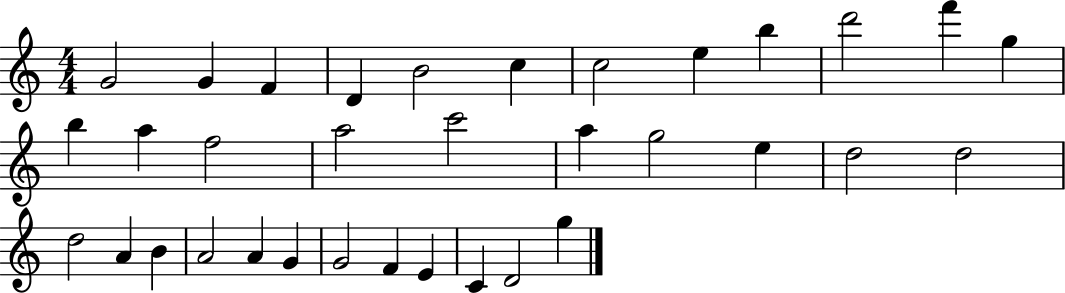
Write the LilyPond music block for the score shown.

{
  \clef treble
  \numericTimeSignature
  \time 4/4
  \key c \major
  g'2 g'4 f'4 | d'4 b'2 c''4 | c''2 e''4 b''4 | d'''2 f'''4 g''4 | \break b''4 a''4 f''2 | a''2 c'''2 | a''4 g''2 e''4 | d''2 d''2 | \break d''2 a'4 b'4 | a'2 a'4 g'4 | g'2 f'4 e'4 | c'4 d'2 g''4 | \break \bar "|."
}